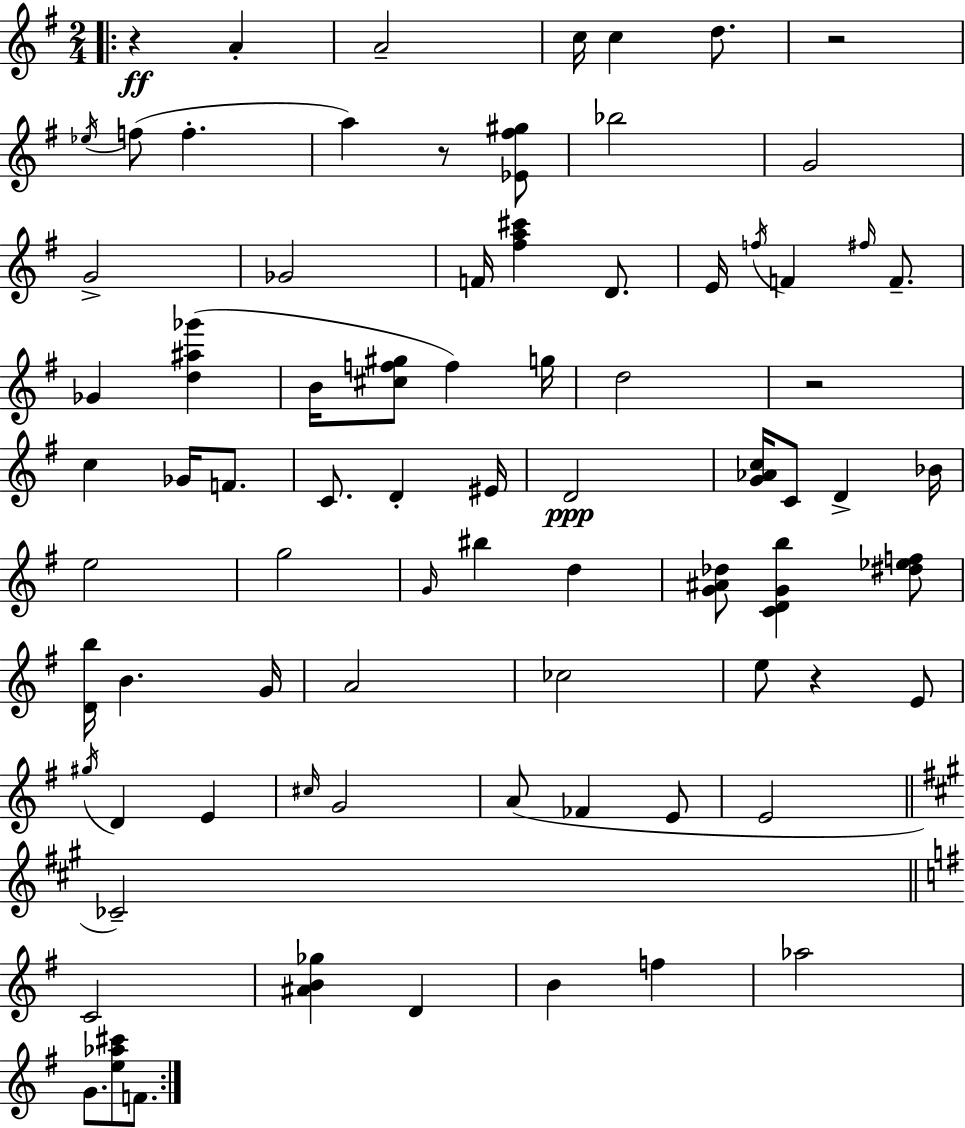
X:1
T:
M:2/4
L:1/8
K:Em
|: !ff!z2 .A2 | !tenuto!A4 | c/2 c2 d3/2 | z4 |
{/_e/2} (=f .=f3 | a2) z [_Ef^g] | _b4 | G4 |
!accent!G4 | _G4 | =F/2 [^fa^c']2 D3/2 | E/2 {/=f/2} =F2 {^f/2} !tenuto!=F3/2 |
_G2 ([d^a_g']2 | B/2 [^c=f^g] =f2) =g/2 | d4 | z4 |
c2 _G/2 =F3/2 | C3/2 .D2 ^E/2 | !ppp!D4 | [G_Ac]/2 C !accent!D2 _B/2 |
e4 | g4 | {G/2} ^b2 d2 | [G^A_d] [C=DGb]2 [^d_e=f] |
[Db]/2 B3 G/2 | A4 | _c4 | e z2 E |
{/^g/2} D2 E2 | {^c/2} G4 | (A _F2 E | E4 ||
K:A
!tenuto!_C4) ||
K:Em
C4 | [^AB_g]2 D2 | B2 =f2 | _a4 |
G3/2 [e_a^c'] =F3/2 :|